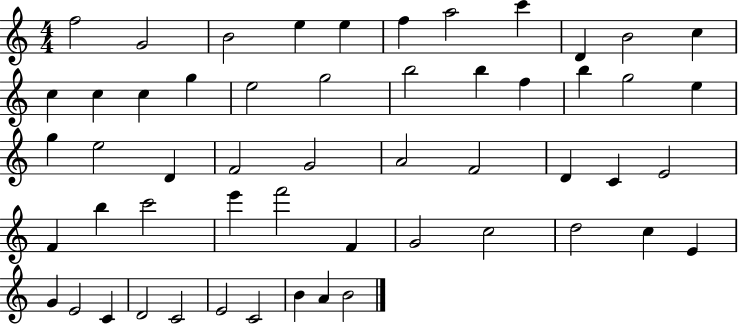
F5/h G4/h B4/h E5/q E5/q F5/q A5/h C6/q D4/q B4/h C5/q C5/q C5/q C5/q G5/q E5/h G5/h B5/h B5/q F5/q B5/q G5/h E5/q G5/q E5/h D4/q F4/h G4/h A4/h F4/h D4/q C4/q E4/h F4/q B5/q C6/h E6/q F6/h F4/q G4/h C5/h D5/h C5/q E4/q G4/q E4/h C4/q D4/h C4/h E4/h C4/h B4/q A4/q B4/h